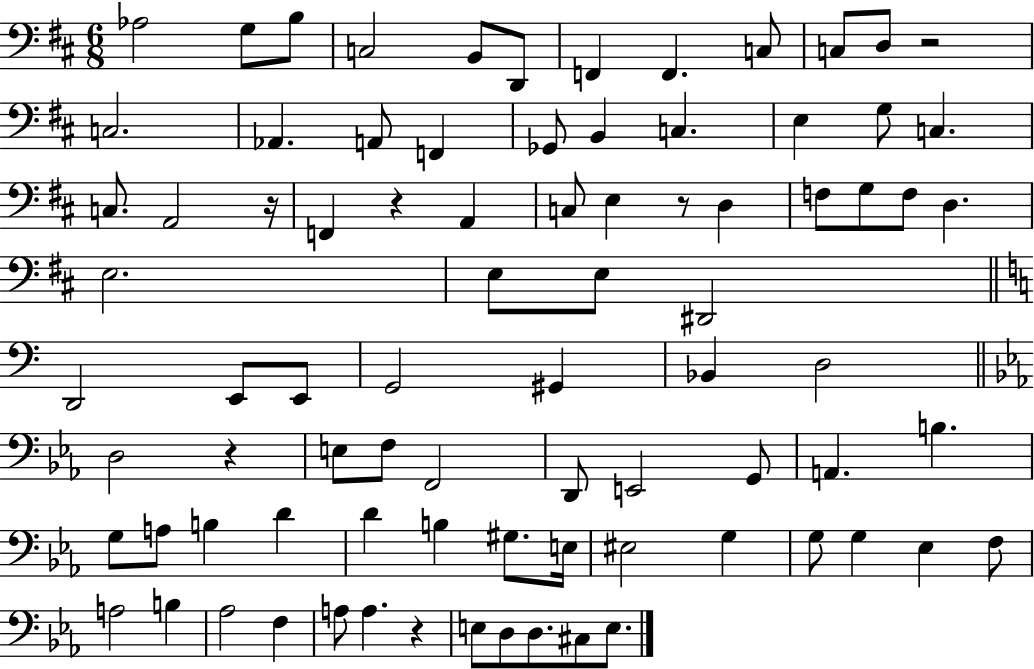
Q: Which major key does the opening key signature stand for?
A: D major